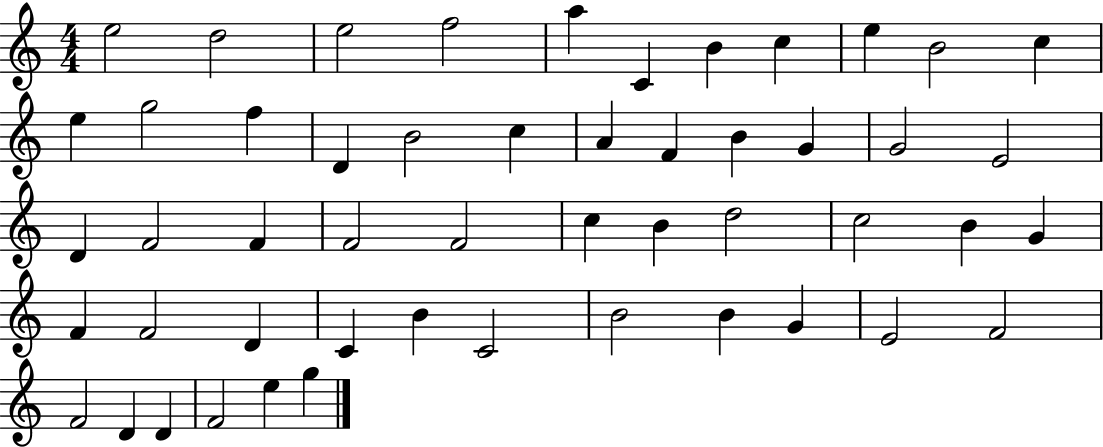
{
  \clef treble
  \numericTimeSignature
  \time 4/4
  \key c \major
  e''2 d''2 | e''2 f''2 | a''4 c'4 b'4 c''4 | e''4 b'2 c''4 | \break e''4 g''2 f''4 | d'4 b'2 c''4 | a'4 f'4 b'4 g'4 | g'2 e'2 | \break d'4 f'2 f'4 | f'2 f'2 | c''4 b'4 d''2 | c''2 b'4 g'4 | \break f'4 f'2 d'4 | c'4 b'4 c'2 | b'2 b'4 g'4 | e'2 f'2 | \break f'2 d'4 d'4 | f'2 e''4 g''4 | \bar "|."
}